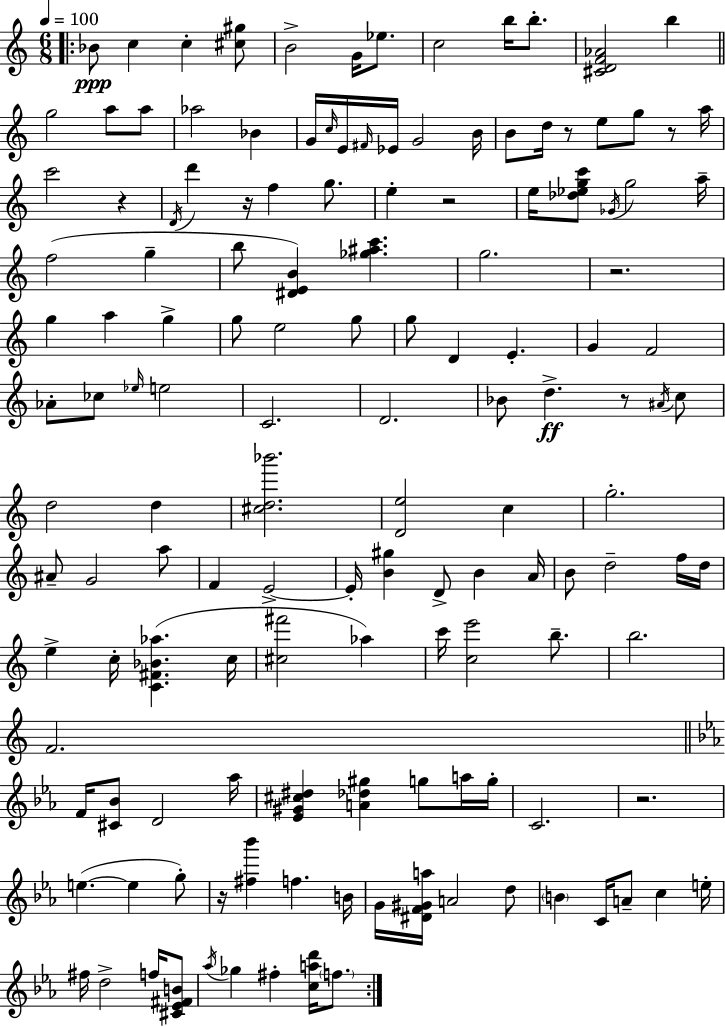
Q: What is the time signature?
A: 6/8